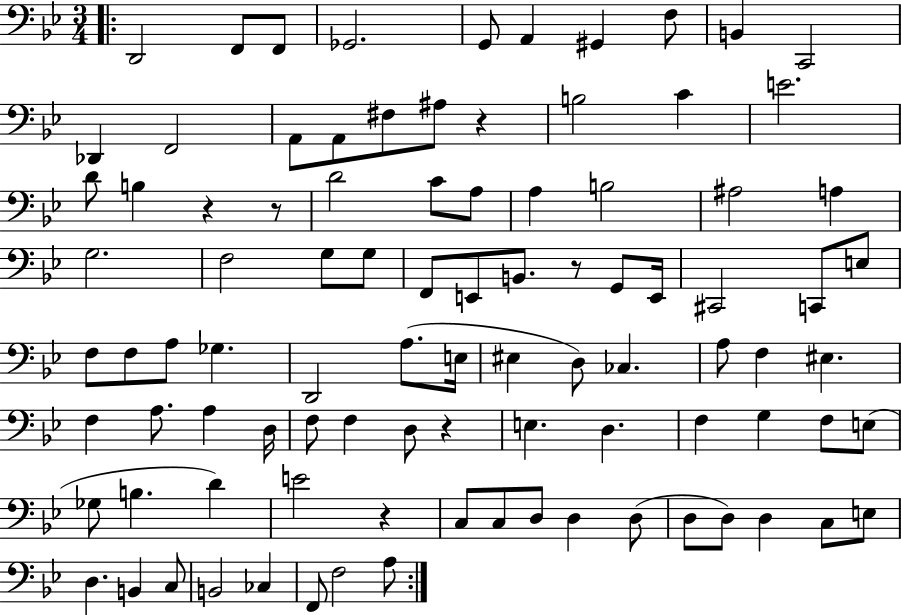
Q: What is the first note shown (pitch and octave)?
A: D2